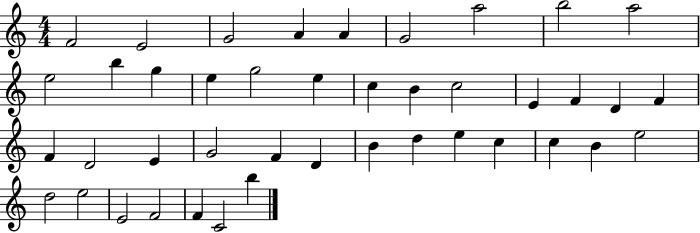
X:1
T:
M:4/4
L:1/8
K:C
F4 E4 | G4 A2 A2 | G4 a4 | b4 a4 |
e4 b2 g2 | e2 g4 e2 | c2 B2 c4 | E2 F2 D2 F2 |
F2 D4 E2 | G4 F2 D2 | B2 d2 e2 c2 | c2 B2 e4 |
d4 e4 | E4 F4 | F2 C4 b2 |]